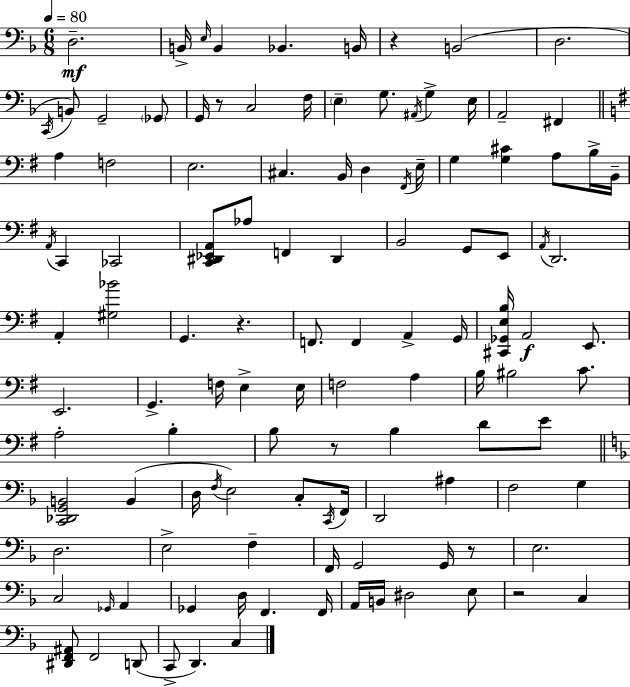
{
  \clef bass
  \numericTimeSignature
  \time 6/8
  \key f \major
  \tempo 4 = 80
  d2.--\mf | b,16-> \grace { e16 } b,4 bes,4. b,16 | r4 b,2( | d2. | \break \acciaccatura { c,16 }) b,8 g,2-- \parenthesize ges,8 | g,16 r8 c2 f16 | \parenthesize e4-- g8. \acciaccatura { ais,16 } g4-> e16 | a,2-- fis,4 | \break \bar "||" \break \key g \major a4 f2 | e2. | cis4. b,16 d4 \acciaccatura { fis,16 } e16-- | g4 <g cis'>4 a8 b16-> b,16-- | \break \acciaccatura { a,16 } c,4 ces,2 | <c, dis, ees, a,>8 aes8 f,4 dis,4 | b,2 g,8 e,8 | \acciaccatura { a,16 } d,2. | \break a,4-. <gis bes'>2 | g,4. r4. | f,8. f,4 a,4-> g,16 | <cis, ges, e b>16 a,2\f e,8. | \break e,2. | g,4.-> f16 e4-> e16 | f2 a4 | b16 bis2 c'8. | \break a2-. b4-. | b8 r8 b4 d'8 e'8 | \bar "||" \break \key f \major <c, des, g, b,>2 b,4( | d16 \acciaccatura { f16 } e2) c8-. \acciaccatura { c,16 } f,16 | d,2 ais4 | f2 g4 | \break d2. | e2-> f4-- | f,16 g,2 g,16 r8 | e2. | \break c2 \grace { ges,16 } a,4 | ges,4 d16 f,4. f,16 | a,16 b,16 dis2 e8 | r2 c4 | \break <dis, f, ais,>8 f,2 d,8( | c,8-> d,4.) c4 | \bar "|."
}